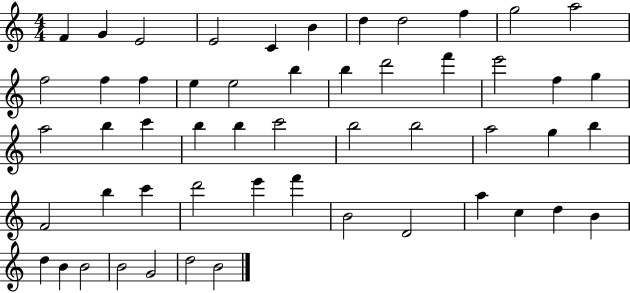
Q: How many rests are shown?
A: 0